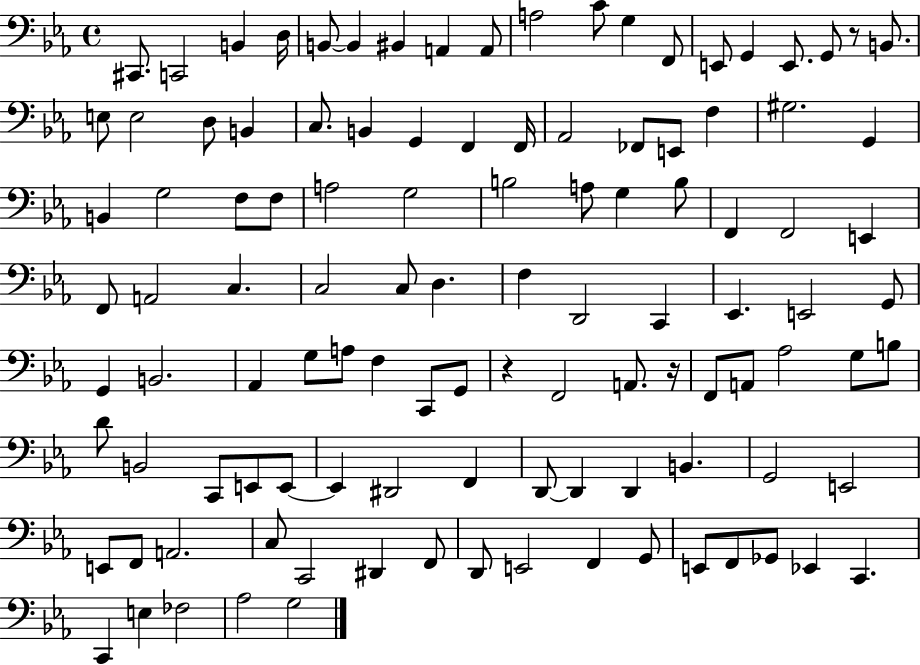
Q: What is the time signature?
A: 4/4